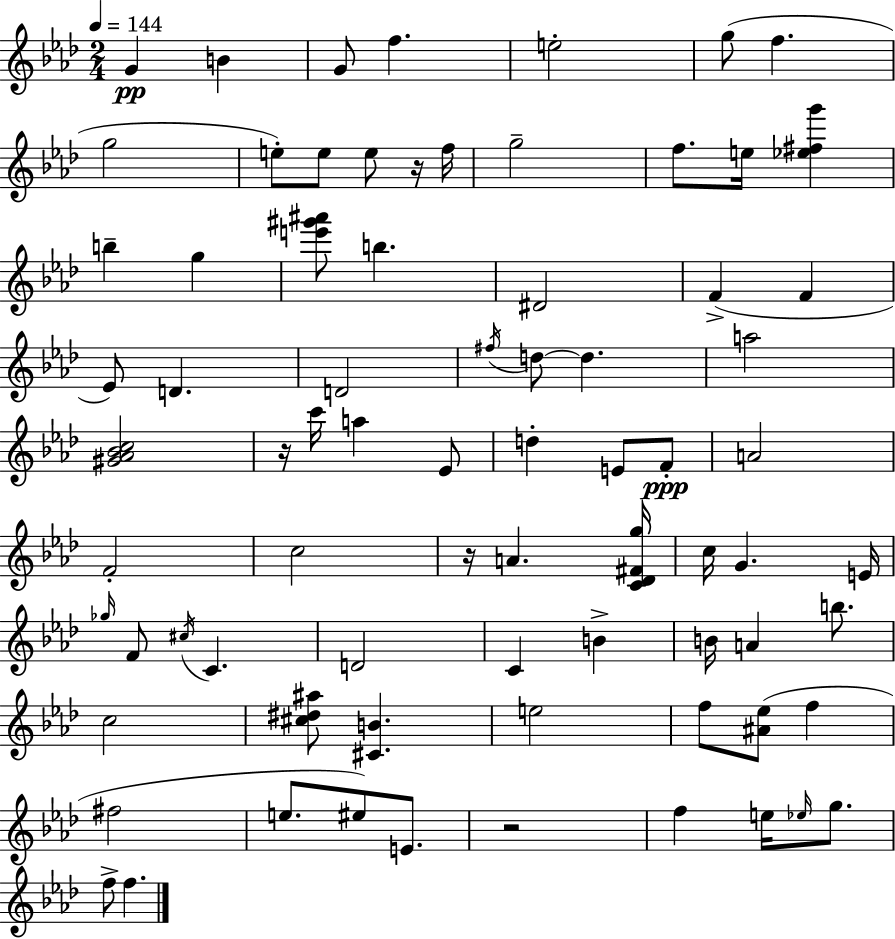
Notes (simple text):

G4/q B4/q G4/e F5/q. E5/h G5/e F5/q. G5/h E5/e E5/e E5/e R/s F5/s G5/h F5/e. E5/s [Eb5,F#5,G6]/q B5/q G5/q [E6,G#6,A#6]/e B5/q. D#4/h F4/q F4/q Eb4/e D4/q. D4/h {F#5/s} D5/e D5/q. A5/h [G#4,Ab4,Bb4,C5]/h R/s C6/s A5/q Eb4/e D5/q E4/e F4/e A4/h F4/h C5/h R/s A4/q. [C4,Db4,F#4,G5]/s C5/s G4/q. E4/s {Gb5/s} F4/e {C#5/s} C4/q. D4/h C4/q B4/q B4/s A4/q B5/e. C5/h [C#5,D#5,A#5]/e [C#4,B4]/q. E5/h F5/e [A#4,Eb5]/e F5/q F#5/h E5/e. E#5/e E4/e. R/h F5/q E5/s {Eb5/s} G5/e. F5/e F5/q.